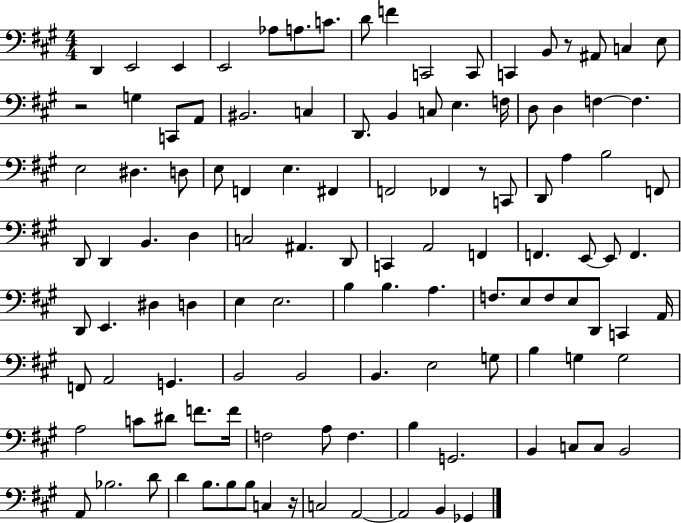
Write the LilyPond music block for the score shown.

{
  \clef bass
  \numericTimeSignature
  \time 4/4
  \key a \major
  d,4 e,2 e,4 | e,2 aes8 a8. c'8. | d'8 f'4 c,2 c,8 | c,4 b,8 r8 ais,8 c4 e8 | \break r2 g4 c,8 a,8 | bis,2. c4 | d,8. b,4 c8 e4. f16 | d8 d4 f4~ f4. | \break e2 dis4. d8 | e8 f,4 e4. fis,4 | f,2 fes,4 r8 c,8 | d,8 a4 b2 f,8 | \break d,8 d,4 b,4. d4 | c2 ais,4. d,8 | c,4 a,2 f,4 | f,4. e,8~ e,8 f,4. | \break d,8 e,4. dis4 d4 | e4 e2. | b4 b4. a4. | f8. e8 f8 e8 d,8 c,4 a,16 | \break f,8 a,2 g,4. | b,2 b,2 | b,4. e2 g8 | b4 g4 g2 | \break a2 c'8 dis'8 f'8. f'16 | f2 a8 f4. | b4 g,2. | b,4 c8 c8 b,2 | \break a,8 bes2. d'8 | d'4 b8. b8 b8 c4 r16 | c2 a,2~ | a,2 b,4 ges,4 | \break \bar "|."
}